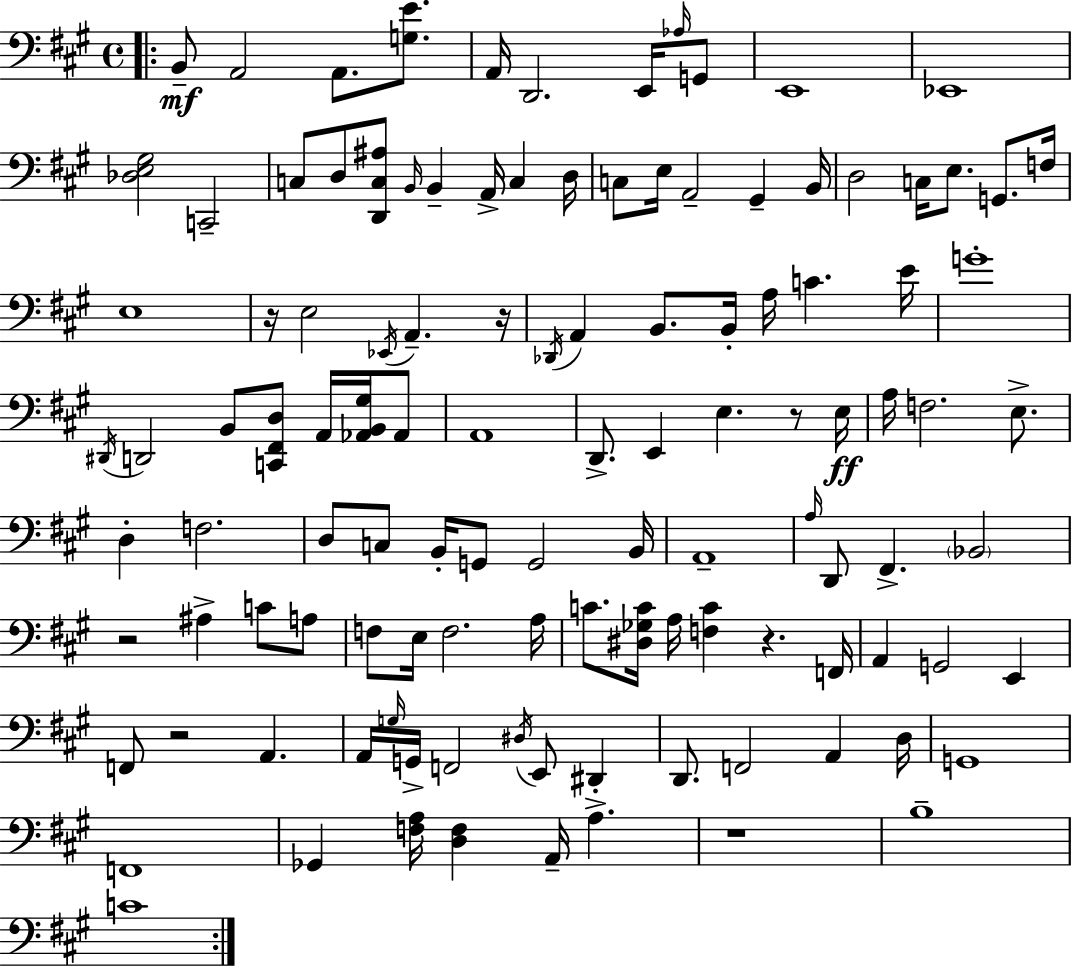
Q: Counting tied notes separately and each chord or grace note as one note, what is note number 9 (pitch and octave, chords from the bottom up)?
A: G2